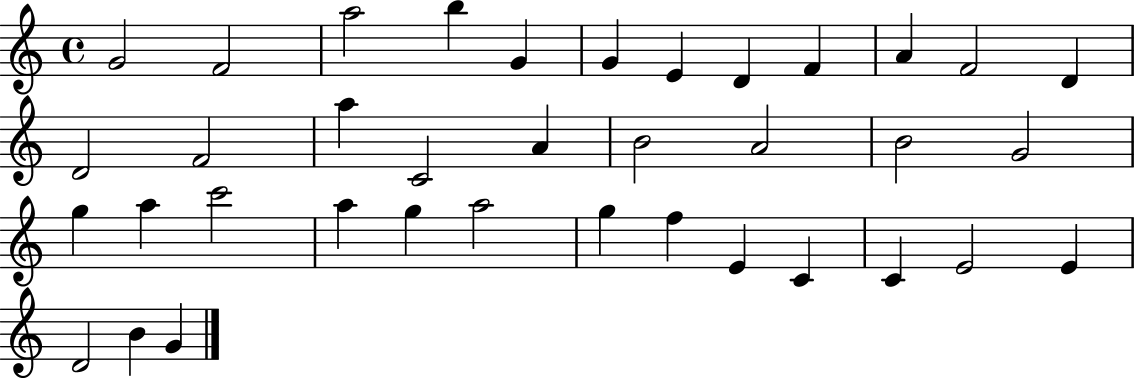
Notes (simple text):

G4/h F4/h A5/h B5/q G4/q G4/q E4/q D4/q F4/q A4/q F4/h D4/q D4/h F4/h A5/q C4/h A4/q B4/h A4/h B4/h G4/h G5/q A5/q C6/h A5/q G5/q A5/h G5/q F5/q E4/q C4/q C4/q E4/h E4/q D4/h B4/q G4/q